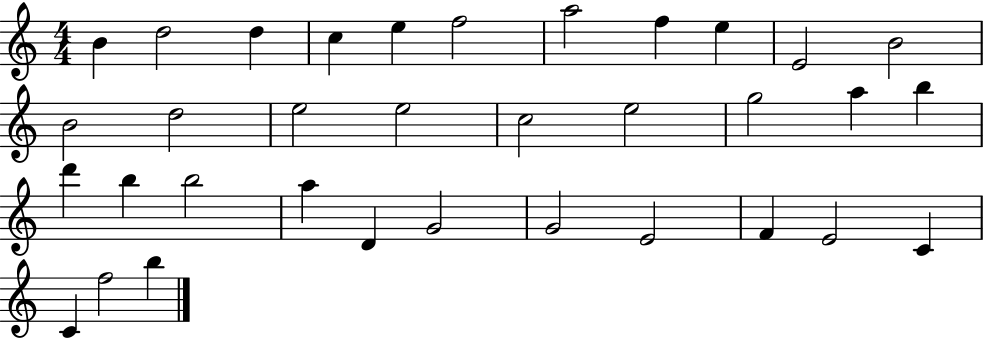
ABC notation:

X:1
T:
M:4/4
L:1/8
K:C
B2 d4 d2 | c2 e2 f4 | a4 f2 e2 | E4 B4 |
B4 d4 | e4 e4 | c4 e4 | g4 a2 b2 |
d'2 b2 b4 | a2 D2 G4 | G4 E4 | F2 E4 C2 |
C2 f4 b2 |]